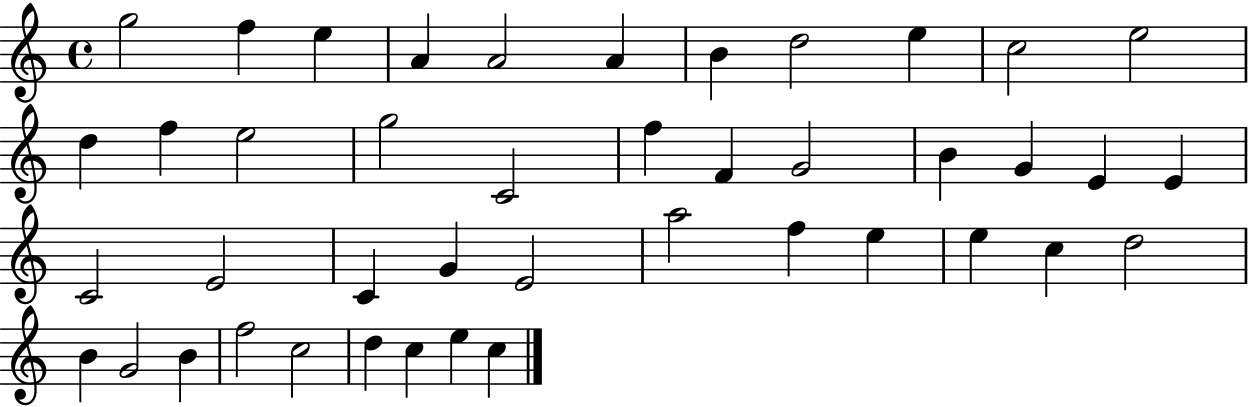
X:1
T:
M:C
L:1/8
K:C
g4 f2 e2 | A2 A4 A2 | B2 d4 e2 | c4 e4 |
d2 f2 e4 | g4 C4 | f2 F2 G4 | B2 G2 E2 E2 |
C4 E4 | C2 G2 E4 | a4 f2 e2 | e2 c2 d4 |
B2 G4 B2 | f4 c4 | d2 c2 e2 c2 |]